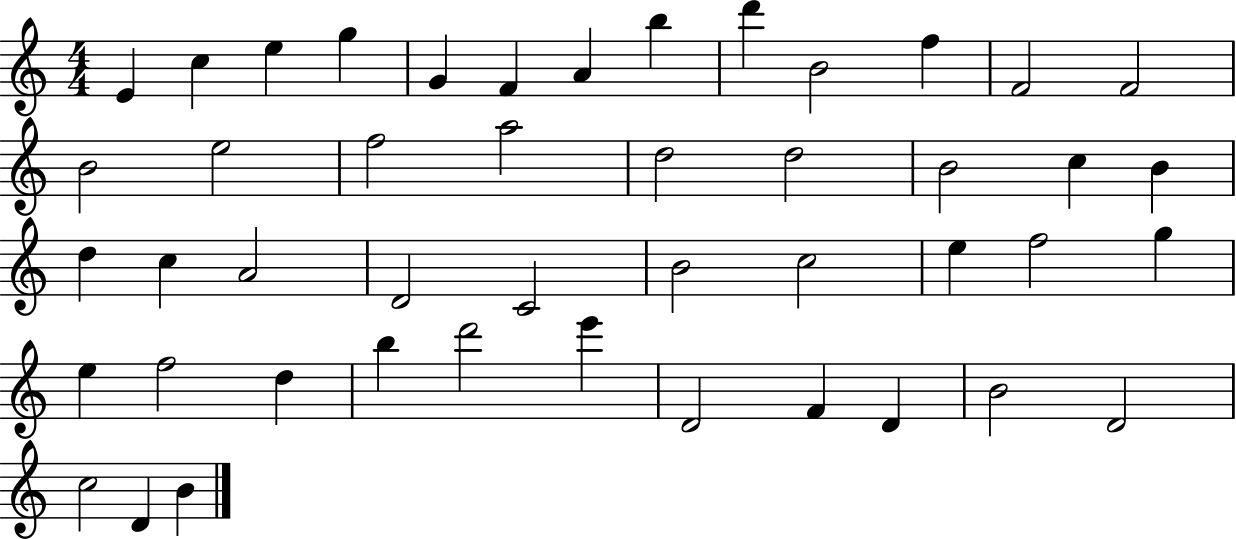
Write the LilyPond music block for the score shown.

{
  \clef treble
  \numericTimeSignature
  \time 4/4
  \key c \major
  e'4 c''4 e''4 g''4 | g'4 f'4 a'4 b''4 | d'''4 b'2 f''4 | f'2 f'2 | \break b'2 e''2 | f''2 a''2 | d''2 d''2 | b'2 c''4 b'4 | \break d''4 c''4 a'2 | d'2 c'2 | b'2 c''2 | e''4 f''2 g''4 | \break e''4 f''2 d''4 | b''4 d'''2 e'''4 | d'2 f'4 d'4 | b'2 d'2 | \break c''2 d'4 b'4 | \bar "|."
}